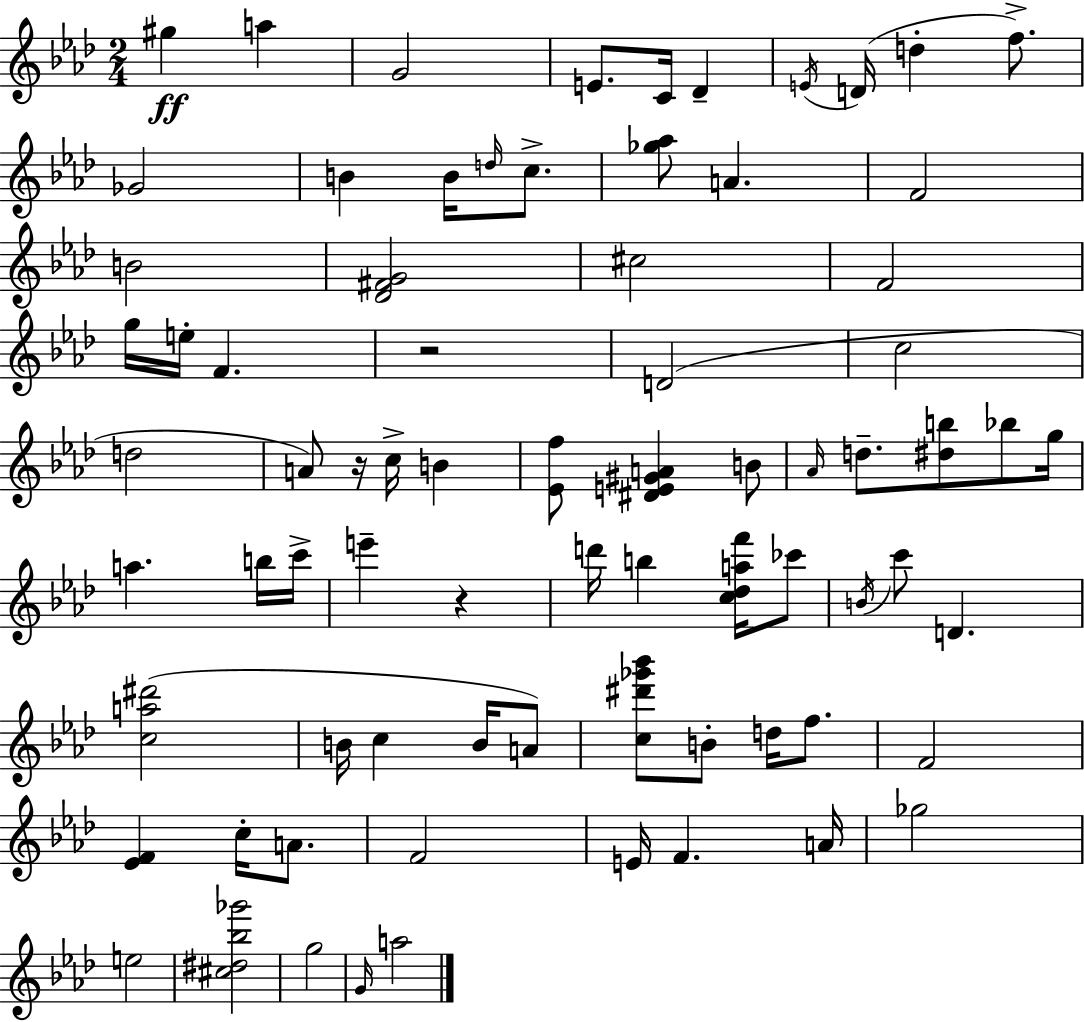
G#5/q A5/q G4/h E4/e. C4/s Db4/q {E4/s} D4/s D5/q F5/e. Gb4/h B4/q B4/s {D5/s} C5/e. [Gb5,Ab5]/e A4/q. F4/h B4/h [Db4,F#4,G4]/h C#5/h F4/h G5/s E5/s F4/q. R/h D4/h C5/h D5/h A4/e R/s C5/s B4/q [Eb4,F5]/e [D#4,E4,G#4,A4]/q B4/e {Ab4/s} D5/e. [D#5,B5]/e Bb5/e G5/s A5/q. B5/s C6/s E6/q R/q D6/s B5/q [C5,Db5,A5,F6]/s Cb6/e {B4/s} C6/e D4/q. [C5,A5,D#6]/h B4/s C5/q B4/s A4/e [C5,D#6,Gb6,Bb6]/e B4/e D5/s F5/e. F4/h [Eb4,F4]/q C5/s A4/e. F4/h E4/s F4/q. A4/s Gb5/h E5/h [C#5,D#5,Bb5,Gb6]/h G5/h {G4/s} A5/h